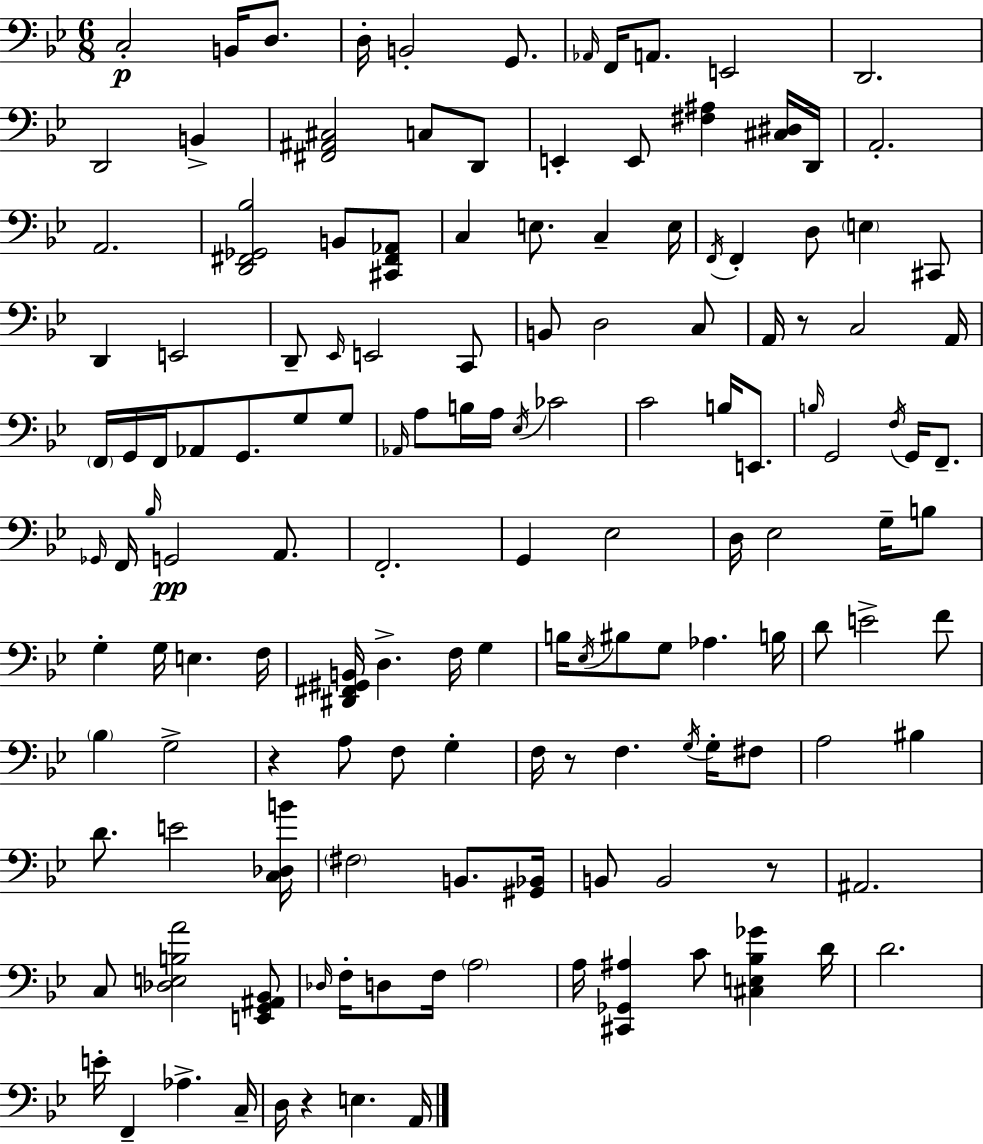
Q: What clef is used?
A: bass